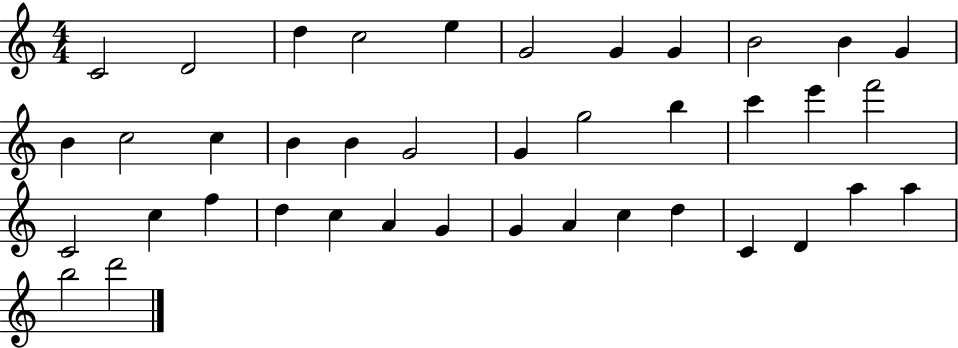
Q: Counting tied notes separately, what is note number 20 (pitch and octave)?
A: B5